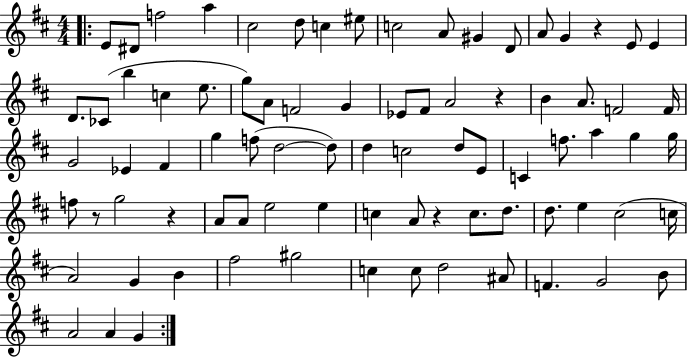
E4/e D#4/e F5/h A5/q C#5/h D5/e C5/q E#5/e C5/h A4/e G#4/q D4/e A4/e G4/q R/q E4/e E4/q D4/e. Cb4/e B5/q C5/q E5/e. G5/e A4/e F4/h G4/q Eb4/e F#4/e A4/h R/q B4/q A4/e. F4/h F4/s G4/h Eb4/q F#4/q G5/q F5/e D5/h D5/e D5/q C5/h D5/e E4/e C4/q F5/e. A5/q G5/q G5/s F5/e R/e G5/h R/q A4/e A4/e E5/h E5/q C5/q A4/e R/q C5/e. D5/e. D5/e. E5/q C#5/h C5/s A4/h G4/q B4/q F#5/h G#5/h C5/q C5/e D5/h A#4/e F4/q. G4/h B4/e A4/h A4/q G4/q